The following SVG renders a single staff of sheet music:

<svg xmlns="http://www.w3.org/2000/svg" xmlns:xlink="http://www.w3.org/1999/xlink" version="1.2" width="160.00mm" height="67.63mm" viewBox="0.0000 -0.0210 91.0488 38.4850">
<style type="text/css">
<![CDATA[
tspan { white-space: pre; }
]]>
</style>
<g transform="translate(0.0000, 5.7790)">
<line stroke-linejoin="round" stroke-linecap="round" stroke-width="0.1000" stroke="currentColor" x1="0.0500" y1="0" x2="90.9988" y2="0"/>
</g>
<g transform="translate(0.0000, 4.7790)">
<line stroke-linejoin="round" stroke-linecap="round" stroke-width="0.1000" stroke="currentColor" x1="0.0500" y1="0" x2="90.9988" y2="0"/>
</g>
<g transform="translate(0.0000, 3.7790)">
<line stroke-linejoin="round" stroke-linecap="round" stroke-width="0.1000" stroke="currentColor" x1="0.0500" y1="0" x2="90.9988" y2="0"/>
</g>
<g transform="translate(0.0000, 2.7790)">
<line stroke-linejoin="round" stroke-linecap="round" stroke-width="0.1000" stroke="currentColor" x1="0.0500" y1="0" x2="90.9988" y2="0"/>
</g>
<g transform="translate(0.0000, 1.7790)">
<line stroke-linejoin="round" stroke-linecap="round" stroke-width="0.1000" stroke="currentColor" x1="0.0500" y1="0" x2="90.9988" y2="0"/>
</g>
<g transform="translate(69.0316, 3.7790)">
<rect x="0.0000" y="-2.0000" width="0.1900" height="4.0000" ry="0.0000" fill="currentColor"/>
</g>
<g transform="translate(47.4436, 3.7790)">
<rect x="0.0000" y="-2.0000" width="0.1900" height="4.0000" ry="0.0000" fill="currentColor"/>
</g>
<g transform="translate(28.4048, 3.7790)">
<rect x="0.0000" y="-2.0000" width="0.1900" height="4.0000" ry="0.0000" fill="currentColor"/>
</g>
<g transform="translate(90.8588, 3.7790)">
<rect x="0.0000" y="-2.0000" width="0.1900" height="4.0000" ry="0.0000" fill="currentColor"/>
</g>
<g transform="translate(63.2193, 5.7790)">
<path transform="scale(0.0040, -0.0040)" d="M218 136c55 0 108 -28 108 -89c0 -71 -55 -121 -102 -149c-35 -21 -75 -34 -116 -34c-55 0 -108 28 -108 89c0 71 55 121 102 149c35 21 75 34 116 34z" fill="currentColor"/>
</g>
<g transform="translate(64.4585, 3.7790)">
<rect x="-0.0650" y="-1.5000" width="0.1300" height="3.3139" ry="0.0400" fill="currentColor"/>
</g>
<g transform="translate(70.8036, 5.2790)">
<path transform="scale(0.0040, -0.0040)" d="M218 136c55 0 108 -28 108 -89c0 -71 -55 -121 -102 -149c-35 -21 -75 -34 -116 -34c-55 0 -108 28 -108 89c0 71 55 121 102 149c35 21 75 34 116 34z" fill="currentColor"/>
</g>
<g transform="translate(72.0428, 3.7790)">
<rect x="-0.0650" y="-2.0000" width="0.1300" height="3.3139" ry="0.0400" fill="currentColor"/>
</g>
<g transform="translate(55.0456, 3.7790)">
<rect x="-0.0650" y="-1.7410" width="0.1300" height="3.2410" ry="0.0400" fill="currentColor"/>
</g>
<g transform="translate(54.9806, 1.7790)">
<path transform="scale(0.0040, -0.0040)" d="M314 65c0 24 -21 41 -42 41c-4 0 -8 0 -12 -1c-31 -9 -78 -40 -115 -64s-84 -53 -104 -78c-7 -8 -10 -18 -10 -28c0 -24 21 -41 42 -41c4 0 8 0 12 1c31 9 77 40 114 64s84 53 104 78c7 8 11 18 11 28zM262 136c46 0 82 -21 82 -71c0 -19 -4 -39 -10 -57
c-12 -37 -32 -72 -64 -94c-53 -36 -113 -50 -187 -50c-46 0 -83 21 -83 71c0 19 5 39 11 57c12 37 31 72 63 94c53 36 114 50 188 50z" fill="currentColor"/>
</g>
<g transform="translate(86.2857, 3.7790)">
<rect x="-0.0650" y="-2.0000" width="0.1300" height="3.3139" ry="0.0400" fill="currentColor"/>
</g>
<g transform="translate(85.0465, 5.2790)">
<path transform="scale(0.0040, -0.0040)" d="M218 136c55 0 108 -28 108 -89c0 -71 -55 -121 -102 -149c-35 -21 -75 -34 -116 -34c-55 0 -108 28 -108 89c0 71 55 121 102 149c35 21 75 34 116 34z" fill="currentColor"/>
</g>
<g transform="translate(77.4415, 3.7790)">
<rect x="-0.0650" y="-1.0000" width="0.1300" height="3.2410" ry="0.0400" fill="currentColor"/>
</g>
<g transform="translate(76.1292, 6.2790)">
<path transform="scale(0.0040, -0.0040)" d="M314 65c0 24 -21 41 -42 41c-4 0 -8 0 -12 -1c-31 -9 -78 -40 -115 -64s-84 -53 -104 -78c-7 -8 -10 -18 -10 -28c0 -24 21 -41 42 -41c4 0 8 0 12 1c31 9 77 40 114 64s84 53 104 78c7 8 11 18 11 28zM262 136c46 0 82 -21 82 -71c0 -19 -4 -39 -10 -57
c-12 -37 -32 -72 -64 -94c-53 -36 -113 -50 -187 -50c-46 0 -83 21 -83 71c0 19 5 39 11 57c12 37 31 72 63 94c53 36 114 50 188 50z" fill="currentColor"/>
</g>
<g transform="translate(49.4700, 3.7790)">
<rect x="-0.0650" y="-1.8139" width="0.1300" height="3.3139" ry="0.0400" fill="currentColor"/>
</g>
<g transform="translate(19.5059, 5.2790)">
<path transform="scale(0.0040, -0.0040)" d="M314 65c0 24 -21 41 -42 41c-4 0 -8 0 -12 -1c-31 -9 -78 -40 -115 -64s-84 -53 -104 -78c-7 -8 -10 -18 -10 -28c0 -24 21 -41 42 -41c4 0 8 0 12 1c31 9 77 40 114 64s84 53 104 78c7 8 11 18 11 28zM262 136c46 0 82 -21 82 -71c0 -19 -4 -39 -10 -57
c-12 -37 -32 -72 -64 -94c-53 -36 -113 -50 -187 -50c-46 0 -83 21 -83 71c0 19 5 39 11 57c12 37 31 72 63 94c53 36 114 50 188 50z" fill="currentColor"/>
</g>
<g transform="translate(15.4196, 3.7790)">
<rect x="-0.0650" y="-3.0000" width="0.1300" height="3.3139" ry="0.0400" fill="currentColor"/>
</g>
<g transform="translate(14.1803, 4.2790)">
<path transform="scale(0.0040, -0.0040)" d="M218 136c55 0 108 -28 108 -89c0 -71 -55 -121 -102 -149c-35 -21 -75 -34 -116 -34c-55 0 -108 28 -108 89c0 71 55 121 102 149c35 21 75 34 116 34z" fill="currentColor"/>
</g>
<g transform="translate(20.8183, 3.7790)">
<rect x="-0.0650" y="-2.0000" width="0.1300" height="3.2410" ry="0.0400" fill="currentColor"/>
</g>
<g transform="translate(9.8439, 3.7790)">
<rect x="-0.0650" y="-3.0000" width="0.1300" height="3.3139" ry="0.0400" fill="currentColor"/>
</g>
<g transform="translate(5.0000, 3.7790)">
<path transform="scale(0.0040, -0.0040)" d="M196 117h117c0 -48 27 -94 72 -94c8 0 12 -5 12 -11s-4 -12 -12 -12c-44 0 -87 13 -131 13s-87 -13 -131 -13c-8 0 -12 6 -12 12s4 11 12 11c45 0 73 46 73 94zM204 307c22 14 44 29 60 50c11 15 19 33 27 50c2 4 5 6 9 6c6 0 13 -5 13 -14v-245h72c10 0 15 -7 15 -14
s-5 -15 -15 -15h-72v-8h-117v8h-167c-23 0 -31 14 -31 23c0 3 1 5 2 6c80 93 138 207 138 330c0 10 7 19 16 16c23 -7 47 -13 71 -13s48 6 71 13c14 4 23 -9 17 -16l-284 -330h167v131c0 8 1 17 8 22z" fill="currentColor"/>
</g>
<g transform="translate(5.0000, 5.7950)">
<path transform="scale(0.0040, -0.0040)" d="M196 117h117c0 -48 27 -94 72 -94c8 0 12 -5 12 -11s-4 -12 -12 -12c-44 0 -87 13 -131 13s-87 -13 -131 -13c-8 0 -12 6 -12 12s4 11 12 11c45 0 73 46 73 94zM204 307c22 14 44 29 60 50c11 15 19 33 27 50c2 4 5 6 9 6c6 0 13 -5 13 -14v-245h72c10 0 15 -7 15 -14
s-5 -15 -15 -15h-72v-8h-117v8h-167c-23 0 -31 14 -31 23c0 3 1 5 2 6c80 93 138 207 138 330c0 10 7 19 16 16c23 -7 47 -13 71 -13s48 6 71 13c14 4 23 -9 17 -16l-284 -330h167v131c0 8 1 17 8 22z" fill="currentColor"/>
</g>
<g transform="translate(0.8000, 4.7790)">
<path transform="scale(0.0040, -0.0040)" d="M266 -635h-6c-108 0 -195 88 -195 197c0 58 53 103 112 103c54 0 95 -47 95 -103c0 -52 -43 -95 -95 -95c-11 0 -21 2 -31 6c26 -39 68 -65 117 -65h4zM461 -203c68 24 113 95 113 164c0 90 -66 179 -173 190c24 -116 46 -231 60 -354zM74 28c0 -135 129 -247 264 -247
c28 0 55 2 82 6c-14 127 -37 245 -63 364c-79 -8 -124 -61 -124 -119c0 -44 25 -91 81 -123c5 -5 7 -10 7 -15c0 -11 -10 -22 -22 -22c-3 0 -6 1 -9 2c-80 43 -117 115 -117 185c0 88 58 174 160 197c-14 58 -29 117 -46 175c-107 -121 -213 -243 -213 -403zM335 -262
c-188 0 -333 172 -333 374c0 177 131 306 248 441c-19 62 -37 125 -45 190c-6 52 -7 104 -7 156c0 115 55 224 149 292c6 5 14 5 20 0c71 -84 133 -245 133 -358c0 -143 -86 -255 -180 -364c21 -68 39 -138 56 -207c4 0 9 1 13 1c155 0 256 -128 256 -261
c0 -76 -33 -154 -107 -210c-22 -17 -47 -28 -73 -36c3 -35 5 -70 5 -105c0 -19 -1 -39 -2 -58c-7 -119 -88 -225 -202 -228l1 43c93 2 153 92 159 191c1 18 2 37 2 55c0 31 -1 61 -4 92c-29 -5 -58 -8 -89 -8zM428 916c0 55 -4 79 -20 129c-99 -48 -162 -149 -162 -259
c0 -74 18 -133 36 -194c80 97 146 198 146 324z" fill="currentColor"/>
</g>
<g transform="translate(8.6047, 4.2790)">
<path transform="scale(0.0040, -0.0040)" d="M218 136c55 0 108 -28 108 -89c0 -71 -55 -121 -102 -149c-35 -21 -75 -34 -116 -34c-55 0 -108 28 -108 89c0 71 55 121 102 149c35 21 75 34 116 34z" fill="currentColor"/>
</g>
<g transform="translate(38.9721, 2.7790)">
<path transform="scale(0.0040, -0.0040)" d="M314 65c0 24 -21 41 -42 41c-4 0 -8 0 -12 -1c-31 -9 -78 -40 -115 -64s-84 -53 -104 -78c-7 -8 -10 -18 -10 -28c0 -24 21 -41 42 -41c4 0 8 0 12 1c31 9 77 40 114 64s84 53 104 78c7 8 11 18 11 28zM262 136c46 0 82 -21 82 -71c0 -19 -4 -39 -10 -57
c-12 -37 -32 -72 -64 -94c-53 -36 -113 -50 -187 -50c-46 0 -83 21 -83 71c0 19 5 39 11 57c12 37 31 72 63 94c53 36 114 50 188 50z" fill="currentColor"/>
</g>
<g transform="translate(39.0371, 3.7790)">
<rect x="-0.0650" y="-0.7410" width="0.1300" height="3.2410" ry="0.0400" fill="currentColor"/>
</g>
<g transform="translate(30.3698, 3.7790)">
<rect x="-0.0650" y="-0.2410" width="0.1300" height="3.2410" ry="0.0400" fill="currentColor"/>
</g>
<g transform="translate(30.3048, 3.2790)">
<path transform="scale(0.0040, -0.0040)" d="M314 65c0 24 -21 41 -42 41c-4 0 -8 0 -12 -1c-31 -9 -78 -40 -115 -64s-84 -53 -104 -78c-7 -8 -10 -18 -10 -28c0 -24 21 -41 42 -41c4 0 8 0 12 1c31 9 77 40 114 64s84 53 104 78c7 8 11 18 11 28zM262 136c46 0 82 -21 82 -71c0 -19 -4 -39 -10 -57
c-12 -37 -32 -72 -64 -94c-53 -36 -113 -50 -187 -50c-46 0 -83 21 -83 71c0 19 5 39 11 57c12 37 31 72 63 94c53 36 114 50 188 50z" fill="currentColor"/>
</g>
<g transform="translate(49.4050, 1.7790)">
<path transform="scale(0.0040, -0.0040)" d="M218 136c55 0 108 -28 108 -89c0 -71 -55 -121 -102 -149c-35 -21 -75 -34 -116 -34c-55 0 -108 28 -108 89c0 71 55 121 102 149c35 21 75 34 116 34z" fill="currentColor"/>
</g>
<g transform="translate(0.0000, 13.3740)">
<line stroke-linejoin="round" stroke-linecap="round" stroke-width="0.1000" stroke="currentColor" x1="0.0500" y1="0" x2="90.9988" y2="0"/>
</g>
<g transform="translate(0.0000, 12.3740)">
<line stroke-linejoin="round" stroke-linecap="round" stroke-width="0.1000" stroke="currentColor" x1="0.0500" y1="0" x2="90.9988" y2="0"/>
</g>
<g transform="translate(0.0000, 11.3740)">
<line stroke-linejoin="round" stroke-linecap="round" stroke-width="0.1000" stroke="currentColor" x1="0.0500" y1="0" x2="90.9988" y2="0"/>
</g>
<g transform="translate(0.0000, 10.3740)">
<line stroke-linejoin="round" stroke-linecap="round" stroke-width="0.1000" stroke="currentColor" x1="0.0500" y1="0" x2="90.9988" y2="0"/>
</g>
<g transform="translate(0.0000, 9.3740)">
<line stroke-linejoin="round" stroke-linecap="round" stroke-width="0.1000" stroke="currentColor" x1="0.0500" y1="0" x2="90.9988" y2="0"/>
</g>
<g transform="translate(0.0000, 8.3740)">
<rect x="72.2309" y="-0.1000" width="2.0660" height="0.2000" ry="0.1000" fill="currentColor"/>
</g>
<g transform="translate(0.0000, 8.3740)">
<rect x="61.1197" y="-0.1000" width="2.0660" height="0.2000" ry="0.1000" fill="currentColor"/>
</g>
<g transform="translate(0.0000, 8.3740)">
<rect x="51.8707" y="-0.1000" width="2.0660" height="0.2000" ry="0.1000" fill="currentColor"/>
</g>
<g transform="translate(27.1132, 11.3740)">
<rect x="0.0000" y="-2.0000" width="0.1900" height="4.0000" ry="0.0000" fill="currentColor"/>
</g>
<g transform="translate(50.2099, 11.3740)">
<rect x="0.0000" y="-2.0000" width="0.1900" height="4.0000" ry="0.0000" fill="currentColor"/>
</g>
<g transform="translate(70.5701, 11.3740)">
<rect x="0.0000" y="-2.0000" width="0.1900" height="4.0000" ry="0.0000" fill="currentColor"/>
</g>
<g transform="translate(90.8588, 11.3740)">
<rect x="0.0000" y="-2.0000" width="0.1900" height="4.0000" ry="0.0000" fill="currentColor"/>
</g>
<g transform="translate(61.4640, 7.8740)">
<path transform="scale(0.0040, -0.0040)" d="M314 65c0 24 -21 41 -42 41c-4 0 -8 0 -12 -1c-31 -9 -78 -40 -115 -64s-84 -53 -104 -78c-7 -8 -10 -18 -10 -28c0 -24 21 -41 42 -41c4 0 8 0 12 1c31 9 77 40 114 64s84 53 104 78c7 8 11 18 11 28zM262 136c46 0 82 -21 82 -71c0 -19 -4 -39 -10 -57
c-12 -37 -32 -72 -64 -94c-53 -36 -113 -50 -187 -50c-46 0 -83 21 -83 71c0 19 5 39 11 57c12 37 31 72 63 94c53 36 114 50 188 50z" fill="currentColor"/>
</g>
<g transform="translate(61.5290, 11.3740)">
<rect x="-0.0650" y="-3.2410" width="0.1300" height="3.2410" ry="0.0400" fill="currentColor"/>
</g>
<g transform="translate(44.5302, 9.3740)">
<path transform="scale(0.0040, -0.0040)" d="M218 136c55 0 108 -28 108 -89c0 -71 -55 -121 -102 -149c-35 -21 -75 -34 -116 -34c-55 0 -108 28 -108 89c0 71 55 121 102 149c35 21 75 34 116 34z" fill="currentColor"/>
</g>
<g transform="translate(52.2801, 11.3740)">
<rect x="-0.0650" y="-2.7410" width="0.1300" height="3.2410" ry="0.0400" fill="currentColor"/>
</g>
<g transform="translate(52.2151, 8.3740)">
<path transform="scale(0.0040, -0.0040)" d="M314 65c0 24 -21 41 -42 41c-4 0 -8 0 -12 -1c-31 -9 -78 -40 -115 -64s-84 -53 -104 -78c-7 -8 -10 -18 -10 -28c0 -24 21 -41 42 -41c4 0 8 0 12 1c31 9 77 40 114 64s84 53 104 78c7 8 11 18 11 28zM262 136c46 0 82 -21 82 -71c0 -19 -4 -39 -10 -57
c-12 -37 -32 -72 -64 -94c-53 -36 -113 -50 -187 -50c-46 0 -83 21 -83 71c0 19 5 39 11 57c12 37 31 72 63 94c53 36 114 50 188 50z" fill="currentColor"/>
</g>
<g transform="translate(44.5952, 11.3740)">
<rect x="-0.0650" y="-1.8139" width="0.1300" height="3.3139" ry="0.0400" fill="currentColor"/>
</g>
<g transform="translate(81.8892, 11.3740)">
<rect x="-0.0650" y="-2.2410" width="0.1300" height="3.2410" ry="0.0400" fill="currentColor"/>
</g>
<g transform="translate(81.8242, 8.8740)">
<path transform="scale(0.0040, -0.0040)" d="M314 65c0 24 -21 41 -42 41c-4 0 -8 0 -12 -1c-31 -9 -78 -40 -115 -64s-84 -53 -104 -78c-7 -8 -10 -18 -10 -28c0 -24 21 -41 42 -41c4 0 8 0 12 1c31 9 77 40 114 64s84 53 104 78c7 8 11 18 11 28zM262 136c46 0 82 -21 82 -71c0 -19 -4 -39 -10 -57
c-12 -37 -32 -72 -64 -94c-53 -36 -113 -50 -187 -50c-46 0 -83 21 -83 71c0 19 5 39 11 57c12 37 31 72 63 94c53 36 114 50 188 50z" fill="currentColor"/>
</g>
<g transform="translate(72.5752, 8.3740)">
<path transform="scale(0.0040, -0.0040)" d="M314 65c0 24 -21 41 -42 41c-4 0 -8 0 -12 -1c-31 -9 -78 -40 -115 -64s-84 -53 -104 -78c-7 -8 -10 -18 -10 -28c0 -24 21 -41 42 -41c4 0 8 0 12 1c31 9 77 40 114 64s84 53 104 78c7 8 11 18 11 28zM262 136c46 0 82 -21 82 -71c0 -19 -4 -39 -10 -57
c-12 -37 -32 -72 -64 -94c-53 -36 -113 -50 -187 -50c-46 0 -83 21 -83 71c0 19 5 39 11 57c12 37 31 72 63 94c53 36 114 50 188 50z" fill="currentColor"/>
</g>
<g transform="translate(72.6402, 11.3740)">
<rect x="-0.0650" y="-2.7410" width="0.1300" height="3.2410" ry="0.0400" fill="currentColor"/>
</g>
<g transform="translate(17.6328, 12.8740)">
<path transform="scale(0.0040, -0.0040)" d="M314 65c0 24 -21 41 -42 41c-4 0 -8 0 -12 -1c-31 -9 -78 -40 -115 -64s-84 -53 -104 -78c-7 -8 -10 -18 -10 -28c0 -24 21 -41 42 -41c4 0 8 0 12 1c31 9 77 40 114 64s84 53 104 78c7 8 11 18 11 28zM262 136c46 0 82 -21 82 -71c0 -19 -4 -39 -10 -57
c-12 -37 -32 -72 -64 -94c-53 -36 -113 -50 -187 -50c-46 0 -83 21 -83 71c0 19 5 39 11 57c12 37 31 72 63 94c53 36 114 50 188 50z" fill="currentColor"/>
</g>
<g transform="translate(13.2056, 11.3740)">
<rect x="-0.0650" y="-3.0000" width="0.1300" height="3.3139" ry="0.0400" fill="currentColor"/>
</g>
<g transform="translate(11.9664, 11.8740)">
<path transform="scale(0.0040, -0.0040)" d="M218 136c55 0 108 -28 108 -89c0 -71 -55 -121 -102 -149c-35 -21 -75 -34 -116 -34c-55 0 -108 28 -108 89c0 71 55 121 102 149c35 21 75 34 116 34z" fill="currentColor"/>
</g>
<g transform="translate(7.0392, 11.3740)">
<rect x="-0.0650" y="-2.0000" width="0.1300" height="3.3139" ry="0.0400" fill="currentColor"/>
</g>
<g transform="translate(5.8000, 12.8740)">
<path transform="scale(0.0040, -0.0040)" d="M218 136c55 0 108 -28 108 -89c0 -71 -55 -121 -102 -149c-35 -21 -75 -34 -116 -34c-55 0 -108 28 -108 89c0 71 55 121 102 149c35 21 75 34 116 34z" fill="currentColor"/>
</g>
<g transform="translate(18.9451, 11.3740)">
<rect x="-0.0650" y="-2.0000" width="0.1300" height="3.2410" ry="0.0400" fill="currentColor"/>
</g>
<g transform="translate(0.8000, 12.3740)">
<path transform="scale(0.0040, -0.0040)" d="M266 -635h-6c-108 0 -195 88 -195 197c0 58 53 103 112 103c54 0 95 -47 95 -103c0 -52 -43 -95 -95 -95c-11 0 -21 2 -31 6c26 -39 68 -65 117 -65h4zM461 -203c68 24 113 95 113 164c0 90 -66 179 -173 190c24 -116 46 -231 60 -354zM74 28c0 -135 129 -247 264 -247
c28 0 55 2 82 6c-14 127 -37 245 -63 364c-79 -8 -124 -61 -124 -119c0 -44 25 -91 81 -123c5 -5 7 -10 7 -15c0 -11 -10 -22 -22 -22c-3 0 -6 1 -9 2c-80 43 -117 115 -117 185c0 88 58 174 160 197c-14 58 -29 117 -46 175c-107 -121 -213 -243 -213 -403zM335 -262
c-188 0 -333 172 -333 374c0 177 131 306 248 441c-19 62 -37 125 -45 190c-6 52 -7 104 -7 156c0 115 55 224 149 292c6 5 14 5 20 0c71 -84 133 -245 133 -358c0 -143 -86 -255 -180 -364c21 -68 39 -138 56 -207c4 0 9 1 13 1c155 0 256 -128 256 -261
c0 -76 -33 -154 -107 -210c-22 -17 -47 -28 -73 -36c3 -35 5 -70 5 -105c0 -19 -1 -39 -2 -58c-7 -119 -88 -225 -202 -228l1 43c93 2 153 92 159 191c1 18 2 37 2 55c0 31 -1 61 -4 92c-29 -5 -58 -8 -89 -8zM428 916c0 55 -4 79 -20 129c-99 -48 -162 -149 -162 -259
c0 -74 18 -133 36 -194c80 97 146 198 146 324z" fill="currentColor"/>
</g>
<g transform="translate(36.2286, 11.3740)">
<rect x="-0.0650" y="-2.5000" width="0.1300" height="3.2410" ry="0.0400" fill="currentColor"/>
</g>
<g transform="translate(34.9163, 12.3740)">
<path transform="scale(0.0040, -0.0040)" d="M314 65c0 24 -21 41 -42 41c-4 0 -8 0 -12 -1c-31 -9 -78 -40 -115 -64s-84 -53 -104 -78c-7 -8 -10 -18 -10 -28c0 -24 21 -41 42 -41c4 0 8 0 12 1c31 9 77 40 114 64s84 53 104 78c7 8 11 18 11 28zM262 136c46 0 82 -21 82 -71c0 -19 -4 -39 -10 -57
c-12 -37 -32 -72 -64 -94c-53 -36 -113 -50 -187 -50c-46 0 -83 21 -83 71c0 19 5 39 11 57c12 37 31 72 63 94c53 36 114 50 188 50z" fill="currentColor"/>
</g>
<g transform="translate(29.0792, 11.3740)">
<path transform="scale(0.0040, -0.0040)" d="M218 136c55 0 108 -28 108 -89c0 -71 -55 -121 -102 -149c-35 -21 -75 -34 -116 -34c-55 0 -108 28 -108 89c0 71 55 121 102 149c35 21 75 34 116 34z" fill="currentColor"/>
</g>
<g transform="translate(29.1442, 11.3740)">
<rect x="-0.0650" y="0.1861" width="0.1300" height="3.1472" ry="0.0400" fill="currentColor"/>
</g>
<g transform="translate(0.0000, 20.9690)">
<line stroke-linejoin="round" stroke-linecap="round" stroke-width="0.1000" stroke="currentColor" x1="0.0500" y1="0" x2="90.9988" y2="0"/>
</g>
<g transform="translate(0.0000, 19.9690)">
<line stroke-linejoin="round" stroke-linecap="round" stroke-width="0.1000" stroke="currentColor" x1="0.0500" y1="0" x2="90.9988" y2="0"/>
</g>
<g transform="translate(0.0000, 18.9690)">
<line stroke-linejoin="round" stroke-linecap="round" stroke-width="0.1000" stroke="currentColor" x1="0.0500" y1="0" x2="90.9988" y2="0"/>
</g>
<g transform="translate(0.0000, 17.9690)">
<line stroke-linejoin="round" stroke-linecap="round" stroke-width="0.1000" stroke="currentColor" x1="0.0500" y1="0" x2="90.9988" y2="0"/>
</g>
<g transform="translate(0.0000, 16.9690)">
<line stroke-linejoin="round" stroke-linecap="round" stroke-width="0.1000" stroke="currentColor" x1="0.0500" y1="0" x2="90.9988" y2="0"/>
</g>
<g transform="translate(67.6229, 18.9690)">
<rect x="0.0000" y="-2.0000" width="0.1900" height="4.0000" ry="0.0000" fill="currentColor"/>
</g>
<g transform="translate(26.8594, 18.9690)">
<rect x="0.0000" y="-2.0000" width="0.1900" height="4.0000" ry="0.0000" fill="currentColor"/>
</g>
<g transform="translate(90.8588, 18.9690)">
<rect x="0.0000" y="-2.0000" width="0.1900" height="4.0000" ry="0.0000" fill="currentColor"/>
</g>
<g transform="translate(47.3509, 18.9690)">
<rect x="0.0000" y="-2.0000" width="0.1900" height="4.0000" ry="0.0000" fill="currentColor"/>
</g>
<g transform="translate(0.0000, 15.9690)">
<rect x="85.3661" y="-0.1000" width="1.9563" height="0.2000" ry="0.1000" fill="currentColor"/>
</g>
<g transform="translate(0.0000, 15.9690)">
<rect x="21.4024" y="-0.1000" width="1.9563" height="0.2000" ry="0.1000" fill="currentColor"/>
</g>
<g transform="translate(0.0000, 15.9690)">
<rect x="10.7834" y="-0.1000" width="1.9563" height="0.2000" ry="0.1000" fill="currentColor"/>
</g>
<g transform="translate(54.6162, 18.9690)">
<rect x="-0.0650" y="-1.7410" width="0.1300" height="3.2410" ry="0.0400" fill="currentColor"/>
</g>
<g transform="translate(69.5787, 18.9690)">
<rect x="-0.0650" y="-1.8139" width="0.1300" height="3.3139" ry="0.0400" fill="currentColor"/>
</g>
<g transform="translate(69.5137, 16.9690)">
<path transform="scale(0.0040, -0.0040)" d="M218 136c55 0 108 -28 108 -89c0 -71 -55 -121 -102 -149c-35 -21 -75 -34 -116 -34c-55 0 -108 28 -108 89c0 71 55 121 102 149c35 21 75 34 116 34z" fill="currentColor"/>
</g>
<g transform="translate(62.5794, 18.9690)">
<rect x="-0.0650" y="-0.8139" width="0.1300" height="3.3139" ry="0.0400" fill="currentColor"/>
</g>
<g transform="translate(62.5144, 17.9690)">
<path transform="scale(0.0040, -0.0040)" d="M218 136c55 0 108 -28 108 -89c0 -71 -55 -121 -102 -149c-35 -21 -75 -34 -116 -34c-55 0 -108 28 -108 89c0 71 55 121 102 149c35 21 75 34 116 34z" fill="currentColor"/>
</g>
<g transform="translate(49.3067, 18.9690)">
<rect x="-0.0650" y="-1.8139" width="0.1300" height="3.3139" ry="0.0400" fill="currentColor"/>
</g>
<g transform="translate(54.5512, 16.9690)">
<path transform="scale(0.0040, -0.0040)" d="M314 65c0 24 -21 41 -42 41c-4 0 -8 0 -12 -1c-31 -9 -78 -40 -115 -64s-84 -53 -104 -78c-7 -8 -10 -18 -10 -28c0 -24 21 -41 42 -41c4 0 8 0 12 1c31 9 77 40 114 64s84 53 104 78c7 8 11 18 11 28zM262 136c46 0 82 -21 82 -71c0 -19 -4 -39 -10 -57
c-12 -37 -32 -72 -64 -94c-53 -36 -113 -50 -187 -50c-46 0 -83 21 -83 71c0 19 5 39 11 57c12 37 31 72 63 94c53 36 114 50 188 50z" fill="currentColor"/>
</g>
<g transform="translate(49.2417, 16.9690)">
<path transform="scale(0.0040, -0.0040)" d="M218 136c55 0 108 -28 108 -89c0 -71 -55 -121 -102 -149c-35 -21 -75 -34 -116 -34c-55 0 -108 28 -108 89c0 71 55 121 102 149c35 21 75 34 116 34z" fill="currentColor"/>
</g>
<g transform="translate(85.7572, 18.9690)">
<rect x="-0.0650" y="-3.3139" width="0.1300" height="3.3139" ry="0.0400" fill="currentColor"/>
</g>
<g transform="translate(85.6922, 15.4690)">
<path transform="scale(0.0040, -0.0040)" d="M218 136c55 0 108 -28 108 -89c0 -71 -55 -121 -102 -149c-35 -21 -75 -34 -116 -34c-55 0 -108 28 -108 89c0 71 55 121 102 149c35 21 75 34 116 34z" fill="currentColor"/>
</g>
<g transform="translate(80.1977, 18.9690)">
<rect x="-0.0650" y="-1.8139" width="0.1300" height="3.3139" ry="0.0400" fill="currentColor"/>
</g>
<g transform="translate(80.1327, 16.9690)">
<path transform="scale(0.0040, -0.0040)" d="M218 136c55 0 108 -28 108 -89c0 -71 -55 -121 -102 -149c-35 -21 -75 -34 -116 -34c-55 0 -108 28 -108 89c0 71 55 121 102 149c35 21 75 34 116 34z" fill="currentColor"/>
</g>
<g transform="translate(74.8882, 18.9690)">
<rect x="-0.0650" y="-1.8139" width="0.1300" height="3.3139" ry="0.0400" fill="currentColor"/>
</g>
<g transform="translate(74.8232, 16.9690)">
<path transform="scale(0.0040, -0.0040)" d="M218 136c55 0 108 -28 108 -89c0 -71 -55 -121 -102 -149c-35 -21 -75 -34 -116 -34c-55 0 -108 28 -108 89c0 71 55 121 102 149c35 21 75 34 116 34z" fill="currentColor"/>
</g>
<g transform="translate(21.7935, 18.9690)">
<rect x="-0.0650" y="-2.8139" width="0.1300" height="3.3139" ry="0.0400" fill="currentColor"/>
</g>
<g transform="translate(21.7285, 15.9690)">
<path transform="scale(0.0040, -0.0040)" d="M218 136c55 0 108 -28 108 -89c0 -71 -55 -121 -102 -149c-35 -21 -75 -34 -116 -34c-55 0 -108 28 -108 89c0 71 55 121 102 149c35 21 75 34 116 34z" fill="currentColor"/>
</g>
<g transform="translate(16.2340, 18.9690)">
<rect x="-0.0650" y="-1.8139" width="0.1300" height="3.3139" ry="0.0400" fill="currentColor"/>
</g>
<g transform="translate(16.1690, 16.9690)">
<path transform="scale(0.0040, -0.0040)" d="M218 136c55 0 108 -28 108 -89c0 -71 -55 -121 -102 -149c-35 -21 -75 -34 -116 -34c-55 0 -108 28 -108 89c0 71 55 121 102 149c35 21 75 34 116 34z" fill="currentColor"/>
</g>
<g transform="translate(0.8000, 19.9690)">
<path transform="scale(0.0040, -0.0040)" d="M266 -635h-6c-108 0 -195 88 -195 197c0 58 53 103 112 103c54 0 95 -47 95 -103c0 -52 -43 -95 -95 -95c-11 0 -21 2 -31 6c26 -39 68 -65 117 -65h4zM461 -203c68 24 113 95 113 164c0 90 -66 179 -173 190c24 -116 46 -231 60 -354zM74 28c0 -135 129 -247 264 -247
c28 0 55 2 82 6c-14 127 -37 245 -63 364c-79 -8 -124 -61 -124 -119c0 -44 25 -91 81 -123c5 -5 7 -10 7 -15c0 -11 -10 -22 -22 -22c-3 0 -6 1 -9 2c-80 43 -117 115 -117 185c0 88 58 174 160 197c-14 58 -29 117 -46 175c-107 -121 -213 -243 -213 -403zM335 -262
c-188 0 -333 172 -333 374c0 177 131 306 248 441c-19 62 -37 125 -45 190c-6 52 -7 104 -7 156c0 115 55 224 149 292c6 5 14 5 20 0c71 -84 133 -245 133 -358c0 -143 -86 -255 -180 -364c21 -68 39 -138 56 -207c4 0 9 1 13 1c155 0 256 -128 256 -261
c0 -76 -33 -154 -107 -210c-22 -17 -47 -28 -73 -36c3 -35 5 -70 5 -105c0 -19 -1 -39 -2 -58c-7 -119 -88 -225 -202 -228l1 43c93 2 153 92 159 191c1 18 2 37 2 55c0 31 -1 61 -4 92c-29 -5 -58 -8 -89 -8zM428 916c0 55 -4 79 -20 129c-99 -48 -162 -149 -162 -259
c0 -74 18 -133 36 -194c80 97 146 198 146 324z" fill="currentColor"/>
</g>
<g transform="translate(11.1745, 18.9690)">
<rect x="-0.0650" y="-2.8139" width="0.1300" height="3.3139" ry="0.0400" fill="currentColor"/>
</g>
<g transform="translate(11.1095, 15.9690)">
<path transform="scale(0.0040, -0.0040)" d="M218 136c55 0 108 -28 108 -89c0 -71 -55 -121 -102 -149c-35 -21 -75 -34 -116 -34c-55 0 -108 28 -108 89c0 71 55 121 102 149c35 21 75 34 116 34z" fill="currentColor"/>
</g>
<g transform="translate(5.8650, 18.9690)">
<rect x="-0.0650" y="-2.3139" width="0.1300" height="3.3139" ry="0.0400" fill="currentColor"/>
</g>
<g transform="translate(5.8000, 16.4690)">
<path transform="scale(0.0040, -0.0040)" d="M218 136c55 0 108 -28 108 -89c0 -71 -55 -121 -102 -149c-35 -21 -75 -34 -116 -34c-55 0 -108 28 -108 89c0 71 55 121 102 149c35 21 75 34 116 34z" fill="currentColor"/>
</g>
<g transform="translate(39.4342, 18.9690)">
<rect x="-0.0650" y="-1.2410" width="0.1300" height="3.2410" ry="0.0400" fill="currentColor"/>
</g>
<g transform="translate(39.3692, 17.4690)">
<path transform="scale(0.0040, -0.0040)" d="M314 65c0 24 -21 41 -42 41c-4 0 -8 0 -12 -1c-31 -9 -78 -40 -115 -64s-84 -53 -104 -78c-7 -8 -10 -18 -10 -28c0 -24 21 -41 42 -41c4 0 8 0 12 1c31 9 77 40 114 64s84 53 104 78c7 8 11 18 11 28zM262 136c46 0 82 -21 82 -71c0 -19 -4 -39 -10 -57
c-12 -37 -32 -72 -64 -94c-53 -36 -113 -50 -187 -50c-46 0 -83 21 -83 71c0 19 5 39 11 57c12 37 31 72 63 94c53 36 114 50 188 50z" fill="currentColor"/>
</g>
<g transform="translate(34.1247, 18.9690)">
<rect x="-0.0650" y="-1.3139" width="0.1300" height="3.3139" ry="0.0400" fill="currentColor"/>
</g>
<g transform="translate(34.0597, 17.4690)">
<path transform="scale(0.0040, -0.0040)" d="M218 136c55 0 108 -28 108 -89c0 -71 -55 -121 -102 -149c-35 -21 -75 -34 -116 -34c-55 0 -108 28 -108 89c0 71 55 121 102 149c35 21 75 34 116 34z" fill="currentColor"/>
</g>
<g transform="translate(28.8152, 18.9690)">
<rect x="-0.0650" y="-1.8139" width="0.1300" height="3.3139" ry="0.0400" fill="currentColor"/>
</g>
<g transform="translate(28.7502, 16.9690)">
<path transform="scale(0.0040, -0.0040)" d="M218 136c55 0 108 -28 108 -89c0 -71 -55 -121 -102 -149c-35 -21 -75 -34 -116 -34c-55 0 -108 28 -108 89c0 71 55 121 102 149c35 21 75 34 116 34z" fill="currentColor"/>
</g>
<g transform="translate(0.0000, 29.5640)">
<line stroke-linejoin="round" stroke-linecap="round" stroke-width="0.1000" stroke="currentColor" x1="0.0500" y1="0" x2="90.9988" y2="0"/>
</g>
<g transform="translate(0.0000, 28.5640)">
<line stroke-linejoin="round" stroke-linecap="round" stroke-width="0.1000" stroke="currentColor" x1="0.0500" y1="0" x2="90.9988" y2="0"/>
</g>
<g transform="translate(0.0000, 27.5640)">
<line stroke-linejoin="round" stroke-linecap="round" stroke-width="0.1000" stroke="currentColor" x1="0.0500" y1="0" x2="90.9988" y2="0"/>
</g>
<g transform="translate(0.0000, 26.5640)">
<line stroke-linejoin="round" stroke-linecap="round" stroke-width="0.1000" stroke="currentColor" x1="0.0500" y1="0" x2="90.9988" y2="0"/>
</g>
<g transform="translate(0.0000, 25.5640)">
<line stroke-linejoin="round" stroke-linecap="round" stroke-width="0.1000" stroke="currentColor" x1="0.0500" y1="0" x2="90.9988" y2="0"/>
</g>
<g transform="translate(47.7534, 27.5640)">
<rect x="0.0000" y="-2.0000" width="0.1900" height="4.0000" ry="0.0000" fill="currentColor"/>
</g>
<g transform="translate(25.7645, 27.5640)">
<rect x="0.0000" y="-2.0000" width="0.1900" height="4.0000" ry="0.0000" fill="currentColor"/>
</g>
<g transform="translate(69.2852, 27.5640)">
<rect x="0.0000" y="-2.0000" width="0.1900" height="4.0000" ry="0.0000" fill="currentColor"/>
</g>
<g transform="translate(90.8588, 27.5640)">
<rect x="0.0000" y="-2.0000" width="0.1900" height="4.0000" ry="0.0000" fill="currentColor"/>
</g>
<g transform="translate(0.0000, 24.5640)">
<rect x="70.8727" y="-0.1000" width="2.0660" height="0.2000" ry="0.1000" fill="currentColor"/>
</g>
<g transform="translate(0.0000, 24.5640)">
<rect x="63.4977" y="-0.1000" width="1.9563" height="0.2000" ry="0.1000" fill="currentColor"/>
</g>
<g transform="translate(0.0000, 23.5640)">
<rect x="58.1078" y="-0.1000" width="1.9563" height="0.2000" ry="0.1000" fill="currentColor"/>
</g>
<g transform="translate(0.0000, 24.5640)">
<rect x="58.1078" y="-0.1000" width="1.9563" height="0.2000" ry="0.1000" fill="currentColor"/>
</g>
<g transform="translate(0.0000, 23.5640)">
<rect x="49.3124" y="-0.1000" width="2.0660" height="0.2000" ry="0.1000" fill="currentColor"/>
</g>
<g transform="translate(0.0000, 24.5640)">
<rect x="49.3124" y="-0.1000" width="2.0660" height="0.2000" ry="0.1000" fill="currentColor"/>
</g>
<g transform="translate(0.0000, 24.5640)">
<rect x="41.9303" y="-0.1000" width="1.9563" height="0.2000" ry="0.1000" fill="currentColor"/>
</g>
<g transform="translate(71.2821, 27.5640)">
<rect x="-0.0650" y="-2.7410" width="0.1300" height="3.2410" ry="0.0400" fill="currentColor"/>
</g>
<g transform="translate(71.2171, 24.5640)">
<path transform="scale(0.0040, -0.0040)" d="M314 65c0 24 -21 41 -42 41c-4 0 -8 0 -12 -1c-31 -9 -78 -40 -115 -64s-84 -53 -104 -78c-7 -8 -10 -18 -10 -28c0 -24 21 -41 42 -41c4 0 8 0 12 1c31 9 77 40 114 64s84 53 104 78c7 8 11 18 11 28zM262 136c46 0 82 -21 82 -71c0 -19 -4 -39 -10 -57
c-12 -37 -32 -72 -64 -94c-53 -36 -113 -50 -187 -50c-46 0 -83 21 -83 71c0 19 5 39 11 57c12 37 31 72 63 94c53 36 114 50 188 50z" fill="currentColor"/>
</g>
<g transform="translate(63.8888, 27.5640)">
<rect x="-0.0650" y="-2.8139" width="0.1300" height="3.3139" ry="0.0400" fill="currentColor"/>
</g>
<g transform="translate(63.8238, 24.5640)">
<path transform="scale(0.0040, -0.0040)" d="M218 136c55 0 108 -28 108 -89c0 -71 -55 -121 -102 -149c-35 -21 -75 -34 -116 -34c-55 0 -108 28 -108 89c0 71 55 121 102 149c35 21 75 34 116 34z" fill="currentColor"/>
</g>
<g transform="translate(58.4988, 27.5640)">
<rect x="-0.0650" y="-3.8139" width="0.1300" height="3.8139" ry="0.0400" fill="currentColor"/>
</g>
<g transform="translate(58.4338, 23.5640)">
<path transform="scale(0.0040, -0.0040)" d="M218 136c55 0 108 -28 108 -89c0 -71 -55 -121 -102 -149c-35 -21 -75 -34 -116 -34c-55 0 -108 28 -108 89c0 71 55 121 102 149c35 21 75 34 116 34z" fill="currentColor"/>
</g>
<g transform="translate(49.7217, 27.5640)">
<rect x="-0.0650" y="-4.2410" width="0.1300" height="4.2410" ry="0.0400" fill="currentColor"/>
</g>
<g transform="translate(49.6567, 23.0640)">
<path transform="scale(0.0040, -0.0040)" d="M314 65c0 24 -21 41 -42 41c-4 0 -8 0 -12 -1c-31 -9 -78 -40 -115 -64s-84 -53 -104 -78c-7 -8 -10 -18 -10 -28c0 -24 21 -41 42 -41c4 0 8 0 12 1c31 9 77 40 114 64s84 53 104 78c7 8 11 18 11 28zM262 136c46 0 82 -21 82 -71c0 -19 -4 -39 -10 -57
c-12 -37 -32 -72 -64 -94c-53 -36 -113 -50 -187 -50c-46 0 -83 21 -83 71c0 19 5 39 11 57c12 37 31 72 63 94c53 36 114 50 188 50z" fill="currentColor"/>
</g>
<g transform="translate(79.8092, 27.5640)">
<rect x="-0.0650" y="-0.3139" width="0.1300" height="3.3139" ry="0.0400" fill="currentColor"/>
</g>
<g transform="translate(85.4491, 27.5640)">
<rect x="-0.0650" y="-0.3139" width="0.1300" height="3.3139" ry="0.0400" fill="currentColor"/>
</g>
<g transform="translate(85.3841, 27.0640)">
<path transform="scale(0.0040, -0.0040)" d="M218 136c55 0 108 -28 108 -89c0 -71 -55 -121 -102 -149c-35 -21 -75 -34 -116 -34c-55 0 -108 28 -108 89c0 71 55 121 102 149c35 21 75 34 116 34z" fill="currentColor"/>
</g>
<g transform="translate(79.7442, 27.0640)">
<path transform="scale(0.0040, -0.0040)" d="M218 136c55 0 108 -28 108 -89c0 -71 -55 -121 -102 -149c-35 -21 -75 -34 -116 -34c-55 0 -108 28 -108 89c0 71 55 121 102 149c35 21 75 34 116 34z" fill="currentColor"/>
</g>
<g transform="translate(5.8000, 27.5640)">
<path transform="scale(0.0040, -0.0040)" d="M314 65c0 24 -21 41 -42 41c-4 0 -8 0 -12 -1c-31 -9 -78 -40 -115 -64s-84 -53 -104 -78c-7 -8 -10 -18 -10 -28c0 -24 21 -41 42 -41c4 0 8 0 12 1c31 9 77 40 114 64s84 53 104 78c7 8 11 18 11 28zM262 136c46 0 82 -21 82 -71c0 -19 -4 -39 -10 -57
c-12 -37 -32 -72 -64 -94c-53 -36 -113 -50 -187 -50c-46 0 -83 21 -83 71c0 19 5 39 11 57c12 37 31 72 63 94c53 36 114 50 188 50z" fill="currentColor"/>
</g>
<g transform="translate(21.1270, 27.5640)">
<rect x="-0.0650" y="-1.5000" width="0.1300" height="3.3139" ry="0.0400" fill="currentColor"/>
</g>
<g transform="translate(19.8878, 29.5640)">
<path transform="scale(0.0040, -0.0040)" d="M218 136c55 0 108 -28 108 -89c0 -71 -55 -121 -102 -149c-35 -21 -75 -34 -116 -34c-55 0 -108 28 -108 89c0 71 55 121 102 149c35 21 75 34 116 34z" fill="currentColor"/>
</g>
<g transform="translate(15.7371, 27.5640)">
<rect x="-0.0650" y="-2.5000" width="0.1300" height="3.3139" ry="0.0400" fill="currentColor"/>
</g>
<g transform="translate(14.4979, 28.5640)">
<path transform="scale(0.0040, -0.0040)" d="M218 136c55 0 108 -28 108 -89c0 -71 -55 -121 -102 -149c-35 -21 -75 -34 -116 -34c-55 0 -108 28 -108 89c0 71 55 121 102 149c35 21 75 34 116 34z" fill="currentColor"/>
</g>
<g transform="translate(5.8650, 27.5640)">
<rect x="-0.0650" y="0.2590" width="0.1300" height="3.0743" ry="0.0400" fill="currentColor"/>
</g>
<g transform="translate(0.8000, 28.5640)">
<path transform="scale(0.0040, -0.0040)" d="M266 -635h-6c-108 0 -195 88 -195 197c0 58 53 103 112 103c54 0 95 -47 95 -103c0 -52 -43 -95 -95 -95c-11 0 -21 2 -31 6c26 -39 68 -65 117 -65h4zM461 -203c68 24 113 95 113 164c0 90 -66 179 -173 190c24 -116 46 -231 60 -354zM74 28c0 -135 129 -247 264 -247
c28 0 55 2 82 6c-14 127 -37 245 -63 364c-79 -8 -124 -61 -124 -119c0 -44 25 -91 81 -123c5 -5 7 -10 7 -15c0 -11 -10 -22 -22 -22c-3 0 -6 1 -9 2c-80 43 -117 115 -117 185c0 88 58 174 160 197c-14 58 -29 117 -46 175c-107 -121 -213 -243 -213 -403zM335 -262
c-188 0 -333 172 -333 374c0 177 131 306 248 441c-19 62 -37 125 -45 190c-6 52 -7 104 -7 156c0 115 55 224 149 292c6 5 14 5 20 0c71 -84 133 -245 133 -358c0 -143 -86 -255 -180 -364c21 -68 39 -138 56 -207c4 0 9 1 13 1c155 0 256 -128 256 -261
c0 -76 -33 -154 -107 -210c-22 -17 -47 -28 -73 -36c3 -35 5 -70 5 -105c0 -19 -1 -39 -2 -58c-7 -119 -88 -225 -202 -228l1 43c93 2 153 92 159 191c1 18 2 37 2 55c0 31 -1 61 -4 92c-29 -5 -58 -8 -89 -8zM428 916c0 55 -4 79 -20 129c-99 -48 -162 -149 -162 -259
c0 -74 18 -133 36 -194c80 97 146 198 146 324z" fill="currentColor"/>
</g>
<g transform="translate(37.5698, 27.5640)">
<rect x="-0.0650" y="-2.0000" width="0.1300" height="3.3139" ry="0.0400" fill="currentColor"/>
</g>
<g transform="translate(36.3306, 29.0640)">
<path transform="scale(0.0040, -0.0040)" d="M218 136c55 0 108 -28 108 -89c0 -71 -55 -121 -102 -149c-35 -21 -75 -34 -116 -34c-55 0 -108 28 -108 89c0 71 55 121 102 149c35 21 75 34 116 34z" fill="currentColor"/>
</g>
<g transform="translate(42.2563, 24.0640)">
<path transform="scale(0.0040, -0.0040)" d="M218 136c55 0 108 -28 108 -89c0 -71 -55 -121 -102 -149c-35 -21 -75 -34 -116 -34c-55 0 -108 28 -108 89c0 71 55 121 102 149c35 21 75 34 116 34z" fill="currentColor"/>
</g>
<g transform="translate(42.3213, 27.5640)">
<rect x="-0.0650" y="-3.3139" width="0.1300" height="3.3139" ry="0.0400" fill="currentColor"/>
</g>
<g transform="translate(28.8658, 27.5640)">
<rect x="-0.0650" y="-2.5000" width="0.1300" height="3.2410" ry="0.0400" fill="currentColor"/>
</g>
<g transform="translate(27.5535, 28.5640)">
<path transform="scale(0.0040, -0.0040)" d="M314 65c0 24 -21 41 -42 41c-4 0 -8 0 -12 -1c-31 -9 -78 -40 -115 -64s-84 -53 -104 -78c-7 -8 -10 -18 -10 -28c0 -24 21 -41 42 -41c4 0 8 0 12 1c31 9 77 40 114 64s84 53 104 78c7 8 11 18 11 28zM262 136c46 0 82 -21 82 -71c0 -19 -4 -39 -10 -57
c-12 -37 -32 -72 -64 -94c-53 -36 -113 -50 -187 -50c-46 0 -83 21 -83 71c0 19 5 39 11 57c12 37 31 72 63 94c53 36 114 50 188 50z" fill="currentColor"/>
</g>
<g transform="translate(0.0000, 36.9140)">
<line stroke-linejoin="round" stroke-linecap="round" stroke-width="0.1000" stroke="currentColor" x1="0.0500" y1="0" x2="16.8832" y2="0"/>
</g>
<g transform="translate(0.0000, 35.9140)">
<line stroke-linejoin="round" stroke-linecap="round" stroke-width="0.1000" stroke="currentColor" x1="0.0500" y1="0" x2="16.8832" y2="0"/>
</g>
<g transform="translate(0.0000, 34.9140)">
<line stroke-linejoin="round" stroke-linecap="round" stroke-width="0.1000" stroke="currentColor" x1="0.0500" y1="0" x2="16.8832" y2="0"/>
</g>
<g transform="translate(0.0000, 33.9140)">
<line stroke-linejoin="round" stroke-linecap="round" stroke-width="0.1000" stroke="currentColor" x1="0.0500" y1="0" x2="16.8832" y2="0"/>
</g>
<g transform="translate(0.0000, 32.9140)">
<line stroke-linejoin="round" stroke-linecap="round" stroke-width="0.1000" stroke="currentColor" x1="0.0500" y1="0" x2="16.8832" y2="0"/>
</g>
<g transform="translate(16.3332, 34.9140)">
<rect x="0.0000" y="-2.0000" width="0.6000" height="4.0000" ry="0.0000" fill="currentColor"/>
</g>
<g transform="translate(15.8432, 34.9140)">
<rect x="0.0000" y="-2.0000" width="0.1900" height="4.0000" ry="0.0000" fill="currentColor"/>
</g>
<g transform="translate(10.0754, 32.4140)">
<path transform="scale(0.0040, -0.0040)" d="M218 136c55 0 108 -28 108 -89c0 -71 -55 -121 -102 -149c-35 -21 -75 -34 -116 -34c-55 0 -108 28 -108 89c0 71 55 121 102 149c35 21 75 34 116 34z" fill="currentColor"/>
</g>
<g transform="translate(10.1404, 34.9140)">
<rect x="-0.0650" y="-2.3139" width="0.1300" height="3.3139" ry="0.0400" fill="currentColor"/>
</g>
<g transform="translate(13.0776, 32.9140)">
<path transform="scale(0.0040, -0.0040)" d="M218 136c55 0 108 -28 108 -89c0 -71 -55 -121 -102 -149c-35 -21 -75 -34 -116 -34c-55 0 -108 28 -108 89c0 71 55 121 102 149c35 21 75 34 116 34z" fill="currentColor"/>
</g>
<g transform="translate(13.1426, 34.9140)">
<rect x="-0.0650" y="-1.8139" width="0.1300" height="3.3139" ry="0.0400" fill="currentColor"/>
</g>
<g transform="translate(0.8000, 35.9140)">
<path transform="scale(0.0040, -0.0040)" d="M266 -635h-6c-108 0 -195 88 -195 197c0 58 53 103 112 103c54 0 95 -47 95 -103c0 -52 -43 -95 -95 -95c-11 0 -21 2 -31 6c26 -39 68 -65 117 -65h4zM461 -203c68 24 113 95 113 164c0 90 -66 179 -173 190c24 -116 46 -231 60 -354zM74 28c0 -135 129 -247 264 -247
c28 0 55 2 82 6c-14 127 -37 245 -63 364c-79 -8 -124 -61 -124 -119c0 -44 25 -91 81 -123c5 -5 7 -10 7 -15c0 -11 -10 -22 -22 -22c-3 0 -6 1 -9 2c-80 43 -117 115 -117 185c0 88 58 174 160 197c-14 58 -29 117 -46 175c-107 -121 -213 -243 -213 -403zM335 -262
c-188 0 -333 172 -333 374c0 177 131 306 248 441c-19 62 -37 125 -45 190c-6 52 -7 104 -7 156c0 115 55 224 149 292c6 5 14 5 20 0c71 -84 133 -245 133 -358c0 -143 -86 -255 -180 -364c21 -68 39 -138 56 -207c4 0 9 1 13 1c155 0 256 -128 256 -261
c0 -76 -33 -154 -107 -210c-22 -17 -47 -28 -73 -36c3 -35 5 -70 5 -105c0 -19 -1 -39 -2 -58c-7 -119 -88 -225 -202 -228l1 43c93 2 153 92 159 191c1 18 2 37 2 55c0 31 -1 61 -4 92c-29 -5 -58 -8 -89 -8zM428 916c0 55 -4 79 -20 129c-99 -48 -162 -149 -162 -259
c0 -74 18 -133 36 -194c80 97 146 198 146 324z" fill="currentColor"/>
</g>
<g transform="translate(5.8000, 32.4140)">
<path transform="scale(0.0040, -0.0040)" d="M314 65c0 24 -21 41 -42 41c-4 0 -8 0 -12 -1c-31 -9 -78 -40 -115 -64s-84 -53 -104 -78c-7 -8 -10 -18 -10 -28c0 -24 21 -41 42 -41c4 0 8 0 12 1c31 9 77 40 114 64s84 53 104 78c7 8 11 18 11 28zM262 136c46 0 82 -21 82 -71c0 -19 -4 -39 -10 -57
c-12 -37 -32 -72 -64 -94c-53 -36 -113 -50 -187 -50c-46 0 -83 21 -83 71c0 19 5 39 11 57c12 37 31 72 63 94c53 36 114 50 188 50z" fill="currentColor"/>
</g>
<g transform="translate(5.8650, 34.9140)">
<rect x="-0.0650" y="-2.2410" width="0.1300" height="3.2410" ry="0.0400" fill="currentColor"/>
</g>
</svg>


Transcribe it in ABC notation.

X:1
T:
M:4/4
L:1/8
K:C
A2 A2 F4 | c4 d4 | f2 f4 E2 | F2 D4 F2 |
F2 A2 F4 | B2 G4 f2 | a4 b4 | a4 g4 |
g2 a2 f2 a2 | f2 e2 e4 | f2 f4 d2 | f2 f2 f2 b2 |
B4 G2 E2 | G4 F2 b2 | d'4 c'2 a2 | a4 c2 c2 |
g4 g2 f2 |]